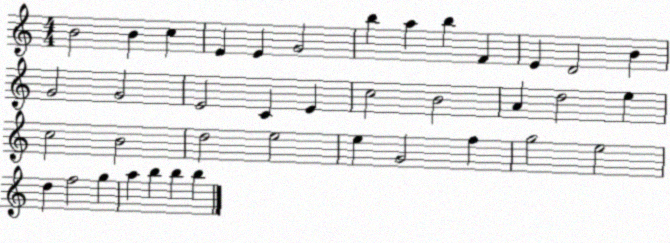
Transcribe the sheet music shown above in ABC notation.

X:1
T:
M:4/4
L:1/8
K:C
B4 B2 c2 | E2 E2 G4 | b2 a2 b2 F2 | E2 D4 B2 |
G4 G4 | E4 C2 E2 | c4 B4 | A2 d4 e2 |
c4 B4 | d4 e4 | e2 G4 f2 | g4 e4 |
d2 f4 g2 | a2 b2 b2 b2 |]